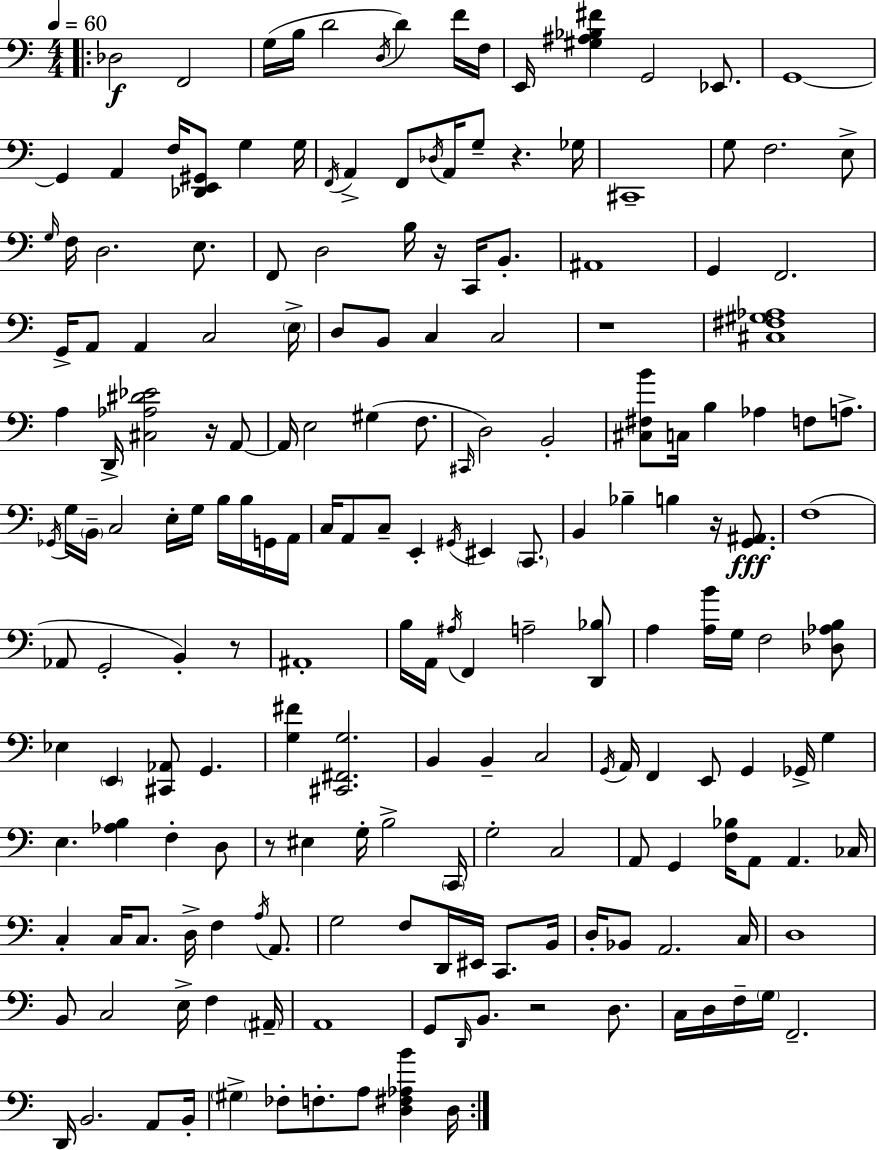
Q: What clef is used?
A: bass